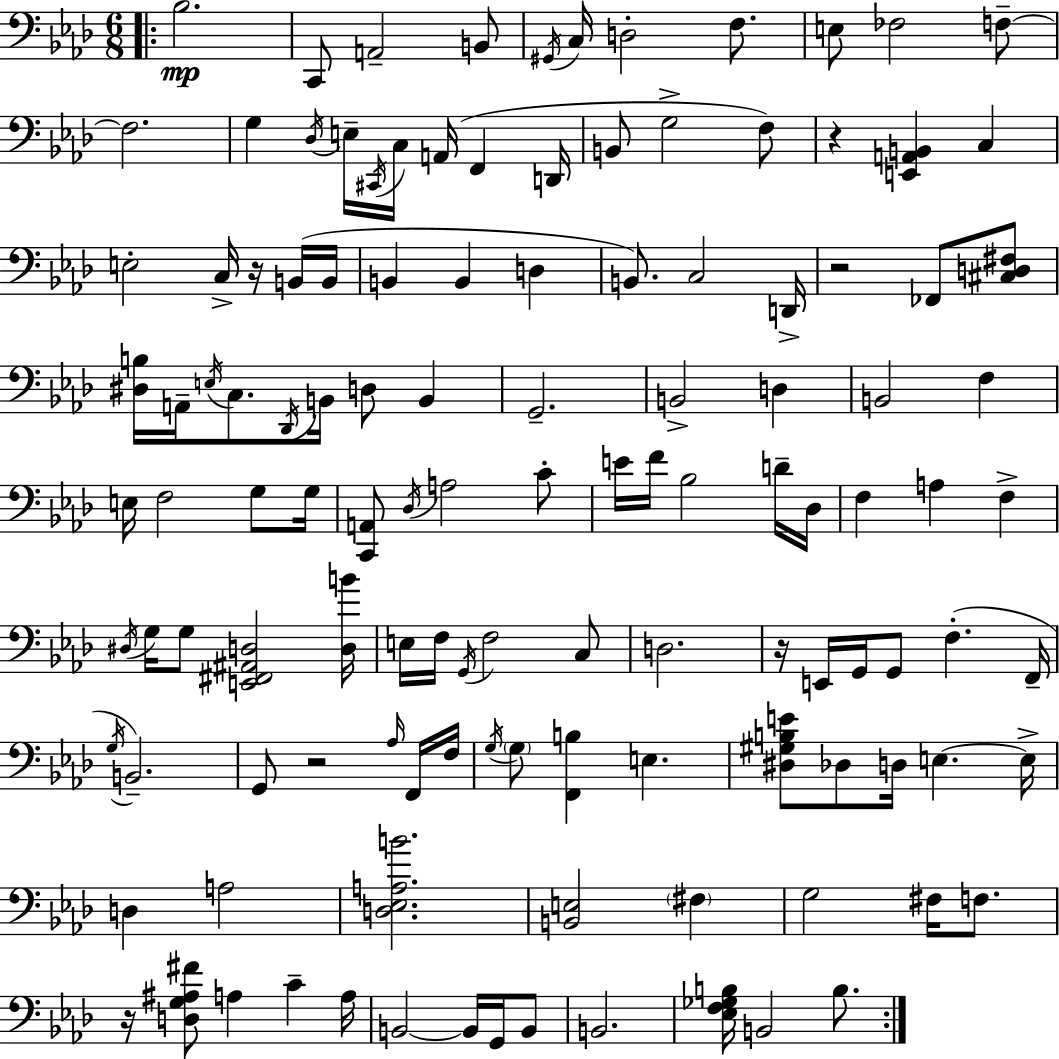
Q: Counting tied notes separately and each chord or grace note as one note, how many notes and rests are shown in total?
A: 123